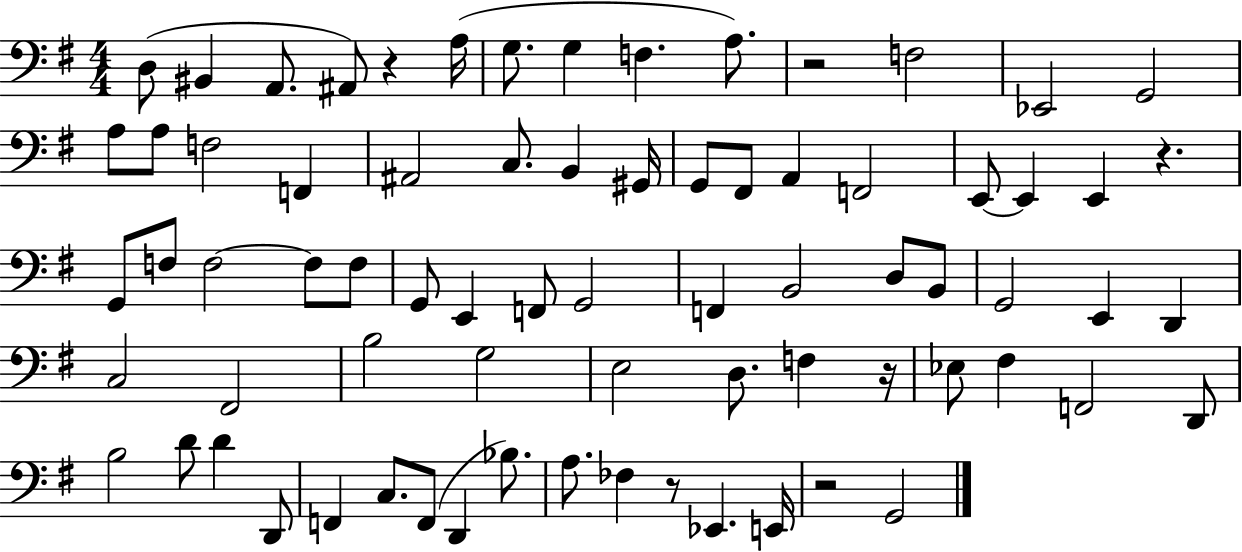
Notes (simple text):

D3/e B#2/q A2/e. A#2/e R/q A3/s G3/e. G3/q F3/q. A3/e. R/h F3/h Eb2/h G2/h A3/e A3/e F3/h F2/q A#2/h C3/e. B2/q G#2/s G2/e F#2/e A2/q F2/h E2/e E2/q E2/q R/q. G2/e F3/e F3/h F3/e F3/e G2/e E2/q F2/e G2/h F2/q B2/h D3/e B2/e G2/h E2/q D2/q C3/h F#2/h B3/h G3/h E3/h D3/e. F3/q R/s Eb3/e F#3/q F2/h D2/e B3/h D4/e D4/q D2/e F2/q C3/e. F2/e D2/q Bb3/e. A3/e. Fb3/q R/e Eb2/q. E2/s R/h G2/h